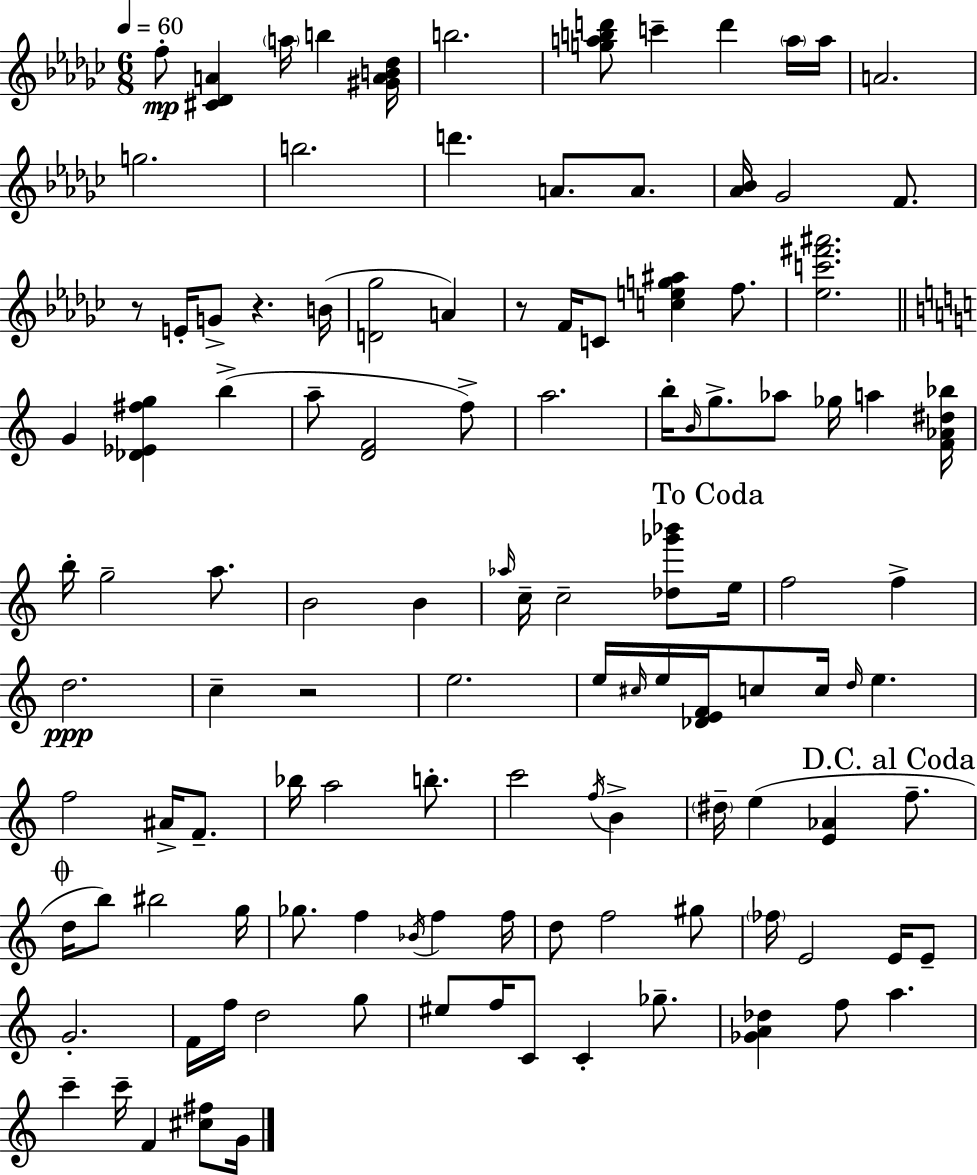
F5/e [C#4,Db4,A4]/q A5/s B5/q [G#4,A4,B4,Db5]/s B5/h. [G5,A5,B5,D6]/e C6/q D6/q A5/s A5/s A4/h. G5/h. B5/h. D6/q. A4/e. A4/e. [Ab4,Bb4]/s Gb4/h F4/e. R/e E4/s G4/e R/q. B4/s [D4,Gb5]/h A4/q R/e F4/s C4/e [C5,E5,G5,A#5]/q F5/e. [Eb5,C6,F#6,A#6]/h. G4/q [Db4,Eb4,F#5,G5]/q B5/q A5/e [D4,F4]/h F5/e A5/h. B5/s {B4/s} G5/e. Ab5/e Gb5/s A5/q [F4,Ab4,D#5,Bb5]/s B5/s G5/h A5/e. B4/h B4/q {Ab5/s} C5/s C5/h [Db5,Gb6,Bb6]/e E5/s F5/h F5/q D5/h. C5/q R/h E5/h. E5/s {C#5/s} E5/s [Db4,E4,F4]/s C5/e C5/s {D5/s} E5/q. F5/h A#4/s F4/e. Bb5/s A5/h B5/e. C6/h {F5/s} B4/q D#5/s E5/q [E4,Ab4]/q F5/e. D5/s B5/e B#5/h G5/s Gb5/e. F5/q {Bb4/s} F5/q F5/s D5/e F5/h G#5/e Fb5/s E4/h E4/s E4/e G4/h. F4/s F5/s D5/h G5/e E#5/e F5/s C4/e C4/q Gb5/e. [Gb4,A4,Db5]/q F5/e A5/q. C6/q C6/s F4/q [C#5,F#5]/e G4/s